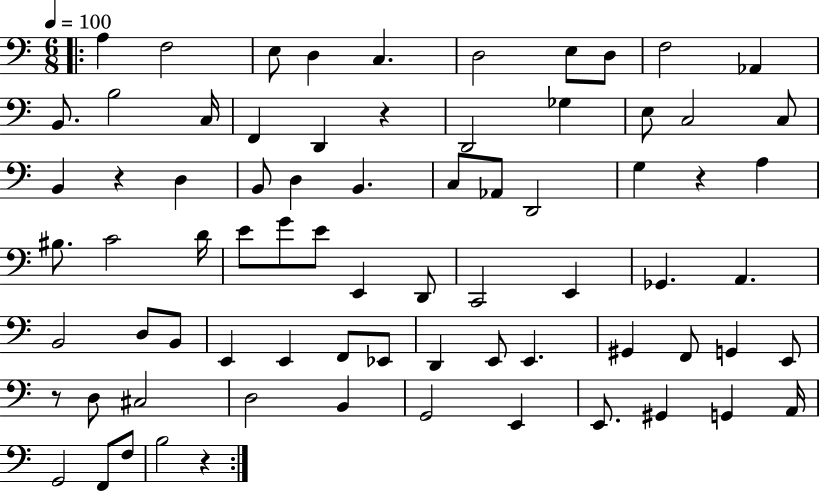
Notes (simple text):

A3/q F3/h E3/e D3/q C3/q. D3/h E3/e D3/e F3/h Ab2/q B2/e. B3/h C3/s F2/q D2/q R/q D2/h Gb3/q E3/e C3/h C3/e B2/q R/q D3/q B2/e D3/q B2/q. C3/e Ab2/e D2/h G3/q R/q A3/q B#3/e. C4/h D4/s E4/e G4/e E4/e E2/q D2/e C2/h E2/q Gb2/q. A2/q. B2/h D3/e B2/e E2/q E2/q F2/e Eb2/e D2/q E2/e E2/q. G#2/q F2/e G2/q E2/e R/e D3/e C#3/h D3/h B2/q G2/h E2/q E2/e. G#2/q G2/q A2/s G2/h F2/e F3/e B3/h R/q